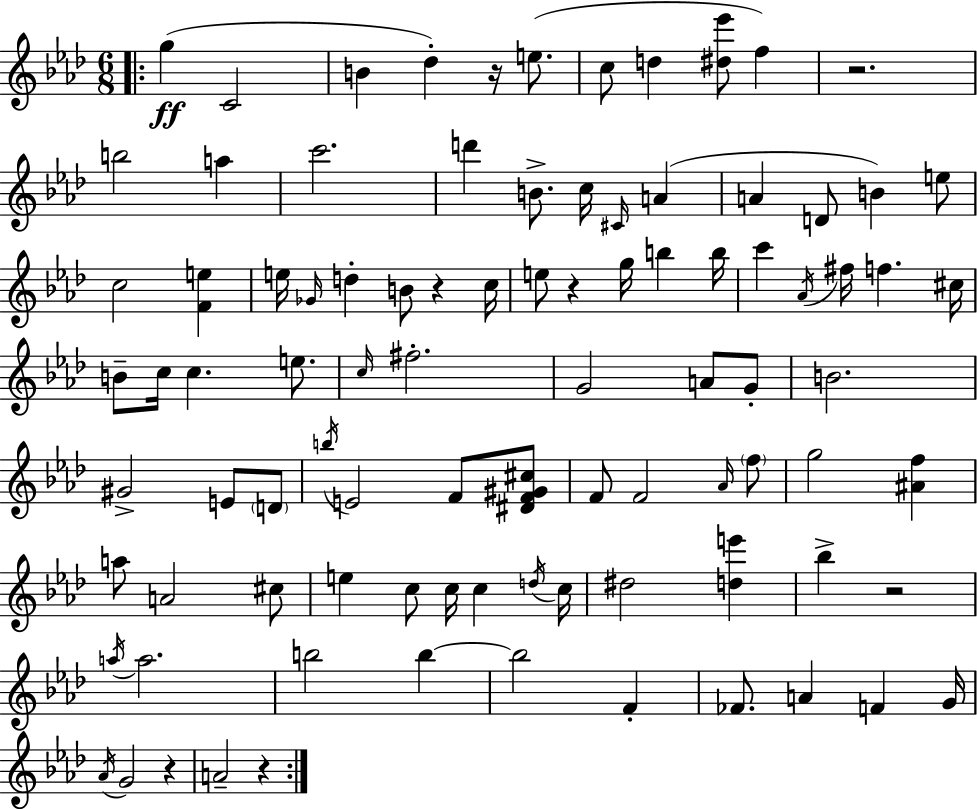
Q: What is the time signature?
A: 6/8